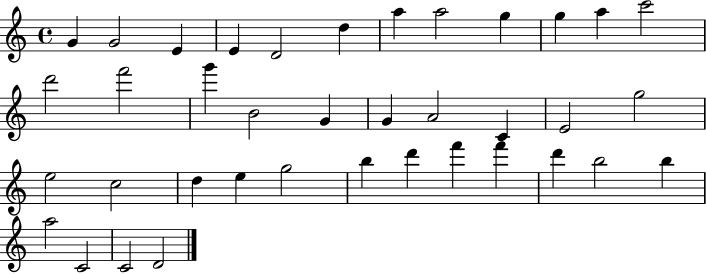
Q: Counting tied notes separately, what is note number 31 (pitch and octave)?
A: F6